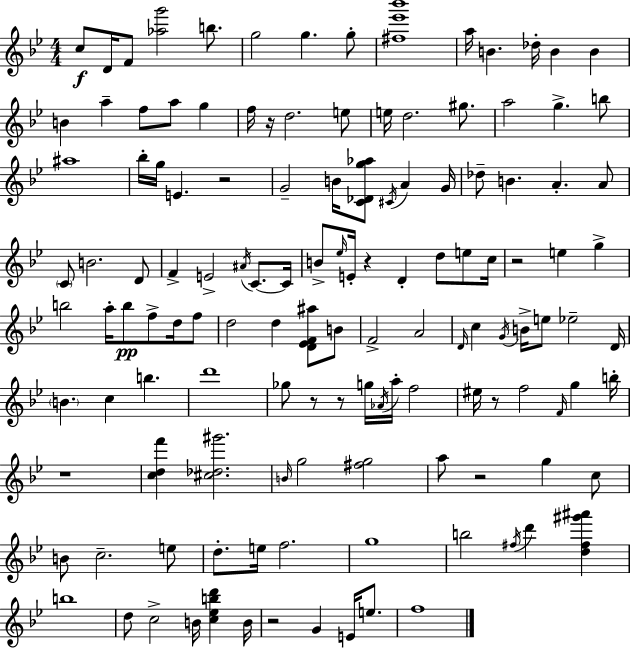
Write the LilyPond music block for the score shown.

{
  \clef treble
  \numericTimeSignature
  \time 4/4
  \key bes \major
  c''8\f d'16 f'8 <aes'' g'''>2 b''8. | g''2 g''4. g''8-. | <fis'' ees''' bes'''>1 | a''16 b'4. des''16-. b'4 b'4 | \break b'4 a''4-- f''8 a''8 g''4 | f''16 r16 d''2. e''8 | e''16 d''2. gis''8. | a''2 g''4.-> b''8 | \break ais''1 | bes''16-. g''16 e'4. r2 | g'2-- b'16 <c' des' g'' aes''>8 \acciaccatura { cis'16 } a'4 g'16 | des''8-- b'4. a'4.-. a'8 | \break \parenthesize c'8 b'2. d'8 | f'4-> e'2-> \acciaccatura { ais'16 } c'8.~ c'16 | b'8-> \grace { ees''16 } e'16-. r4 d'4-. d''8 e''8 c''16 | r2 e''4 g''4-> | \break b''2 a''16-. b''8\pp f''8-> d''16 f''8 | d''2 d''4 <d' ees' f' ais''>8 b'8 | f'2-> a'2 | \grace { d'16 } c''4 \acciaccatura { g'16 } b'16-> e''8 ees''2-- d'16 | \break \parenthesize b'4. c''4 b''4. | d'''1 | ges''8 r8 r8 g''16 \acciaccatura { aes'16 } a''16-. f''2 | eis''16 r8 f''2 \grace { f'16 } g''4 b''16-. | \break r1 | <c'' d'' f'''>4 <cis'' des'' gis'''>2. | \grace { b'16 } g''2 <fis'' g''>2 | a''8 r2 g''4 c''8 | \break b'8 c''2.-- e''8 | d''8.-. e''16 f''2. | g''1 | b''2 \acciaccatura { fis''16 } d'''4 <d'' fis'' gis''' ais'''>4 | \break b''1 | d''8 c''2-> b'16 <c'' ees'' b'' d'''>4 b'16 | r2 g'4 e'16 e''8. | f''1 | \break \bar "|."
}